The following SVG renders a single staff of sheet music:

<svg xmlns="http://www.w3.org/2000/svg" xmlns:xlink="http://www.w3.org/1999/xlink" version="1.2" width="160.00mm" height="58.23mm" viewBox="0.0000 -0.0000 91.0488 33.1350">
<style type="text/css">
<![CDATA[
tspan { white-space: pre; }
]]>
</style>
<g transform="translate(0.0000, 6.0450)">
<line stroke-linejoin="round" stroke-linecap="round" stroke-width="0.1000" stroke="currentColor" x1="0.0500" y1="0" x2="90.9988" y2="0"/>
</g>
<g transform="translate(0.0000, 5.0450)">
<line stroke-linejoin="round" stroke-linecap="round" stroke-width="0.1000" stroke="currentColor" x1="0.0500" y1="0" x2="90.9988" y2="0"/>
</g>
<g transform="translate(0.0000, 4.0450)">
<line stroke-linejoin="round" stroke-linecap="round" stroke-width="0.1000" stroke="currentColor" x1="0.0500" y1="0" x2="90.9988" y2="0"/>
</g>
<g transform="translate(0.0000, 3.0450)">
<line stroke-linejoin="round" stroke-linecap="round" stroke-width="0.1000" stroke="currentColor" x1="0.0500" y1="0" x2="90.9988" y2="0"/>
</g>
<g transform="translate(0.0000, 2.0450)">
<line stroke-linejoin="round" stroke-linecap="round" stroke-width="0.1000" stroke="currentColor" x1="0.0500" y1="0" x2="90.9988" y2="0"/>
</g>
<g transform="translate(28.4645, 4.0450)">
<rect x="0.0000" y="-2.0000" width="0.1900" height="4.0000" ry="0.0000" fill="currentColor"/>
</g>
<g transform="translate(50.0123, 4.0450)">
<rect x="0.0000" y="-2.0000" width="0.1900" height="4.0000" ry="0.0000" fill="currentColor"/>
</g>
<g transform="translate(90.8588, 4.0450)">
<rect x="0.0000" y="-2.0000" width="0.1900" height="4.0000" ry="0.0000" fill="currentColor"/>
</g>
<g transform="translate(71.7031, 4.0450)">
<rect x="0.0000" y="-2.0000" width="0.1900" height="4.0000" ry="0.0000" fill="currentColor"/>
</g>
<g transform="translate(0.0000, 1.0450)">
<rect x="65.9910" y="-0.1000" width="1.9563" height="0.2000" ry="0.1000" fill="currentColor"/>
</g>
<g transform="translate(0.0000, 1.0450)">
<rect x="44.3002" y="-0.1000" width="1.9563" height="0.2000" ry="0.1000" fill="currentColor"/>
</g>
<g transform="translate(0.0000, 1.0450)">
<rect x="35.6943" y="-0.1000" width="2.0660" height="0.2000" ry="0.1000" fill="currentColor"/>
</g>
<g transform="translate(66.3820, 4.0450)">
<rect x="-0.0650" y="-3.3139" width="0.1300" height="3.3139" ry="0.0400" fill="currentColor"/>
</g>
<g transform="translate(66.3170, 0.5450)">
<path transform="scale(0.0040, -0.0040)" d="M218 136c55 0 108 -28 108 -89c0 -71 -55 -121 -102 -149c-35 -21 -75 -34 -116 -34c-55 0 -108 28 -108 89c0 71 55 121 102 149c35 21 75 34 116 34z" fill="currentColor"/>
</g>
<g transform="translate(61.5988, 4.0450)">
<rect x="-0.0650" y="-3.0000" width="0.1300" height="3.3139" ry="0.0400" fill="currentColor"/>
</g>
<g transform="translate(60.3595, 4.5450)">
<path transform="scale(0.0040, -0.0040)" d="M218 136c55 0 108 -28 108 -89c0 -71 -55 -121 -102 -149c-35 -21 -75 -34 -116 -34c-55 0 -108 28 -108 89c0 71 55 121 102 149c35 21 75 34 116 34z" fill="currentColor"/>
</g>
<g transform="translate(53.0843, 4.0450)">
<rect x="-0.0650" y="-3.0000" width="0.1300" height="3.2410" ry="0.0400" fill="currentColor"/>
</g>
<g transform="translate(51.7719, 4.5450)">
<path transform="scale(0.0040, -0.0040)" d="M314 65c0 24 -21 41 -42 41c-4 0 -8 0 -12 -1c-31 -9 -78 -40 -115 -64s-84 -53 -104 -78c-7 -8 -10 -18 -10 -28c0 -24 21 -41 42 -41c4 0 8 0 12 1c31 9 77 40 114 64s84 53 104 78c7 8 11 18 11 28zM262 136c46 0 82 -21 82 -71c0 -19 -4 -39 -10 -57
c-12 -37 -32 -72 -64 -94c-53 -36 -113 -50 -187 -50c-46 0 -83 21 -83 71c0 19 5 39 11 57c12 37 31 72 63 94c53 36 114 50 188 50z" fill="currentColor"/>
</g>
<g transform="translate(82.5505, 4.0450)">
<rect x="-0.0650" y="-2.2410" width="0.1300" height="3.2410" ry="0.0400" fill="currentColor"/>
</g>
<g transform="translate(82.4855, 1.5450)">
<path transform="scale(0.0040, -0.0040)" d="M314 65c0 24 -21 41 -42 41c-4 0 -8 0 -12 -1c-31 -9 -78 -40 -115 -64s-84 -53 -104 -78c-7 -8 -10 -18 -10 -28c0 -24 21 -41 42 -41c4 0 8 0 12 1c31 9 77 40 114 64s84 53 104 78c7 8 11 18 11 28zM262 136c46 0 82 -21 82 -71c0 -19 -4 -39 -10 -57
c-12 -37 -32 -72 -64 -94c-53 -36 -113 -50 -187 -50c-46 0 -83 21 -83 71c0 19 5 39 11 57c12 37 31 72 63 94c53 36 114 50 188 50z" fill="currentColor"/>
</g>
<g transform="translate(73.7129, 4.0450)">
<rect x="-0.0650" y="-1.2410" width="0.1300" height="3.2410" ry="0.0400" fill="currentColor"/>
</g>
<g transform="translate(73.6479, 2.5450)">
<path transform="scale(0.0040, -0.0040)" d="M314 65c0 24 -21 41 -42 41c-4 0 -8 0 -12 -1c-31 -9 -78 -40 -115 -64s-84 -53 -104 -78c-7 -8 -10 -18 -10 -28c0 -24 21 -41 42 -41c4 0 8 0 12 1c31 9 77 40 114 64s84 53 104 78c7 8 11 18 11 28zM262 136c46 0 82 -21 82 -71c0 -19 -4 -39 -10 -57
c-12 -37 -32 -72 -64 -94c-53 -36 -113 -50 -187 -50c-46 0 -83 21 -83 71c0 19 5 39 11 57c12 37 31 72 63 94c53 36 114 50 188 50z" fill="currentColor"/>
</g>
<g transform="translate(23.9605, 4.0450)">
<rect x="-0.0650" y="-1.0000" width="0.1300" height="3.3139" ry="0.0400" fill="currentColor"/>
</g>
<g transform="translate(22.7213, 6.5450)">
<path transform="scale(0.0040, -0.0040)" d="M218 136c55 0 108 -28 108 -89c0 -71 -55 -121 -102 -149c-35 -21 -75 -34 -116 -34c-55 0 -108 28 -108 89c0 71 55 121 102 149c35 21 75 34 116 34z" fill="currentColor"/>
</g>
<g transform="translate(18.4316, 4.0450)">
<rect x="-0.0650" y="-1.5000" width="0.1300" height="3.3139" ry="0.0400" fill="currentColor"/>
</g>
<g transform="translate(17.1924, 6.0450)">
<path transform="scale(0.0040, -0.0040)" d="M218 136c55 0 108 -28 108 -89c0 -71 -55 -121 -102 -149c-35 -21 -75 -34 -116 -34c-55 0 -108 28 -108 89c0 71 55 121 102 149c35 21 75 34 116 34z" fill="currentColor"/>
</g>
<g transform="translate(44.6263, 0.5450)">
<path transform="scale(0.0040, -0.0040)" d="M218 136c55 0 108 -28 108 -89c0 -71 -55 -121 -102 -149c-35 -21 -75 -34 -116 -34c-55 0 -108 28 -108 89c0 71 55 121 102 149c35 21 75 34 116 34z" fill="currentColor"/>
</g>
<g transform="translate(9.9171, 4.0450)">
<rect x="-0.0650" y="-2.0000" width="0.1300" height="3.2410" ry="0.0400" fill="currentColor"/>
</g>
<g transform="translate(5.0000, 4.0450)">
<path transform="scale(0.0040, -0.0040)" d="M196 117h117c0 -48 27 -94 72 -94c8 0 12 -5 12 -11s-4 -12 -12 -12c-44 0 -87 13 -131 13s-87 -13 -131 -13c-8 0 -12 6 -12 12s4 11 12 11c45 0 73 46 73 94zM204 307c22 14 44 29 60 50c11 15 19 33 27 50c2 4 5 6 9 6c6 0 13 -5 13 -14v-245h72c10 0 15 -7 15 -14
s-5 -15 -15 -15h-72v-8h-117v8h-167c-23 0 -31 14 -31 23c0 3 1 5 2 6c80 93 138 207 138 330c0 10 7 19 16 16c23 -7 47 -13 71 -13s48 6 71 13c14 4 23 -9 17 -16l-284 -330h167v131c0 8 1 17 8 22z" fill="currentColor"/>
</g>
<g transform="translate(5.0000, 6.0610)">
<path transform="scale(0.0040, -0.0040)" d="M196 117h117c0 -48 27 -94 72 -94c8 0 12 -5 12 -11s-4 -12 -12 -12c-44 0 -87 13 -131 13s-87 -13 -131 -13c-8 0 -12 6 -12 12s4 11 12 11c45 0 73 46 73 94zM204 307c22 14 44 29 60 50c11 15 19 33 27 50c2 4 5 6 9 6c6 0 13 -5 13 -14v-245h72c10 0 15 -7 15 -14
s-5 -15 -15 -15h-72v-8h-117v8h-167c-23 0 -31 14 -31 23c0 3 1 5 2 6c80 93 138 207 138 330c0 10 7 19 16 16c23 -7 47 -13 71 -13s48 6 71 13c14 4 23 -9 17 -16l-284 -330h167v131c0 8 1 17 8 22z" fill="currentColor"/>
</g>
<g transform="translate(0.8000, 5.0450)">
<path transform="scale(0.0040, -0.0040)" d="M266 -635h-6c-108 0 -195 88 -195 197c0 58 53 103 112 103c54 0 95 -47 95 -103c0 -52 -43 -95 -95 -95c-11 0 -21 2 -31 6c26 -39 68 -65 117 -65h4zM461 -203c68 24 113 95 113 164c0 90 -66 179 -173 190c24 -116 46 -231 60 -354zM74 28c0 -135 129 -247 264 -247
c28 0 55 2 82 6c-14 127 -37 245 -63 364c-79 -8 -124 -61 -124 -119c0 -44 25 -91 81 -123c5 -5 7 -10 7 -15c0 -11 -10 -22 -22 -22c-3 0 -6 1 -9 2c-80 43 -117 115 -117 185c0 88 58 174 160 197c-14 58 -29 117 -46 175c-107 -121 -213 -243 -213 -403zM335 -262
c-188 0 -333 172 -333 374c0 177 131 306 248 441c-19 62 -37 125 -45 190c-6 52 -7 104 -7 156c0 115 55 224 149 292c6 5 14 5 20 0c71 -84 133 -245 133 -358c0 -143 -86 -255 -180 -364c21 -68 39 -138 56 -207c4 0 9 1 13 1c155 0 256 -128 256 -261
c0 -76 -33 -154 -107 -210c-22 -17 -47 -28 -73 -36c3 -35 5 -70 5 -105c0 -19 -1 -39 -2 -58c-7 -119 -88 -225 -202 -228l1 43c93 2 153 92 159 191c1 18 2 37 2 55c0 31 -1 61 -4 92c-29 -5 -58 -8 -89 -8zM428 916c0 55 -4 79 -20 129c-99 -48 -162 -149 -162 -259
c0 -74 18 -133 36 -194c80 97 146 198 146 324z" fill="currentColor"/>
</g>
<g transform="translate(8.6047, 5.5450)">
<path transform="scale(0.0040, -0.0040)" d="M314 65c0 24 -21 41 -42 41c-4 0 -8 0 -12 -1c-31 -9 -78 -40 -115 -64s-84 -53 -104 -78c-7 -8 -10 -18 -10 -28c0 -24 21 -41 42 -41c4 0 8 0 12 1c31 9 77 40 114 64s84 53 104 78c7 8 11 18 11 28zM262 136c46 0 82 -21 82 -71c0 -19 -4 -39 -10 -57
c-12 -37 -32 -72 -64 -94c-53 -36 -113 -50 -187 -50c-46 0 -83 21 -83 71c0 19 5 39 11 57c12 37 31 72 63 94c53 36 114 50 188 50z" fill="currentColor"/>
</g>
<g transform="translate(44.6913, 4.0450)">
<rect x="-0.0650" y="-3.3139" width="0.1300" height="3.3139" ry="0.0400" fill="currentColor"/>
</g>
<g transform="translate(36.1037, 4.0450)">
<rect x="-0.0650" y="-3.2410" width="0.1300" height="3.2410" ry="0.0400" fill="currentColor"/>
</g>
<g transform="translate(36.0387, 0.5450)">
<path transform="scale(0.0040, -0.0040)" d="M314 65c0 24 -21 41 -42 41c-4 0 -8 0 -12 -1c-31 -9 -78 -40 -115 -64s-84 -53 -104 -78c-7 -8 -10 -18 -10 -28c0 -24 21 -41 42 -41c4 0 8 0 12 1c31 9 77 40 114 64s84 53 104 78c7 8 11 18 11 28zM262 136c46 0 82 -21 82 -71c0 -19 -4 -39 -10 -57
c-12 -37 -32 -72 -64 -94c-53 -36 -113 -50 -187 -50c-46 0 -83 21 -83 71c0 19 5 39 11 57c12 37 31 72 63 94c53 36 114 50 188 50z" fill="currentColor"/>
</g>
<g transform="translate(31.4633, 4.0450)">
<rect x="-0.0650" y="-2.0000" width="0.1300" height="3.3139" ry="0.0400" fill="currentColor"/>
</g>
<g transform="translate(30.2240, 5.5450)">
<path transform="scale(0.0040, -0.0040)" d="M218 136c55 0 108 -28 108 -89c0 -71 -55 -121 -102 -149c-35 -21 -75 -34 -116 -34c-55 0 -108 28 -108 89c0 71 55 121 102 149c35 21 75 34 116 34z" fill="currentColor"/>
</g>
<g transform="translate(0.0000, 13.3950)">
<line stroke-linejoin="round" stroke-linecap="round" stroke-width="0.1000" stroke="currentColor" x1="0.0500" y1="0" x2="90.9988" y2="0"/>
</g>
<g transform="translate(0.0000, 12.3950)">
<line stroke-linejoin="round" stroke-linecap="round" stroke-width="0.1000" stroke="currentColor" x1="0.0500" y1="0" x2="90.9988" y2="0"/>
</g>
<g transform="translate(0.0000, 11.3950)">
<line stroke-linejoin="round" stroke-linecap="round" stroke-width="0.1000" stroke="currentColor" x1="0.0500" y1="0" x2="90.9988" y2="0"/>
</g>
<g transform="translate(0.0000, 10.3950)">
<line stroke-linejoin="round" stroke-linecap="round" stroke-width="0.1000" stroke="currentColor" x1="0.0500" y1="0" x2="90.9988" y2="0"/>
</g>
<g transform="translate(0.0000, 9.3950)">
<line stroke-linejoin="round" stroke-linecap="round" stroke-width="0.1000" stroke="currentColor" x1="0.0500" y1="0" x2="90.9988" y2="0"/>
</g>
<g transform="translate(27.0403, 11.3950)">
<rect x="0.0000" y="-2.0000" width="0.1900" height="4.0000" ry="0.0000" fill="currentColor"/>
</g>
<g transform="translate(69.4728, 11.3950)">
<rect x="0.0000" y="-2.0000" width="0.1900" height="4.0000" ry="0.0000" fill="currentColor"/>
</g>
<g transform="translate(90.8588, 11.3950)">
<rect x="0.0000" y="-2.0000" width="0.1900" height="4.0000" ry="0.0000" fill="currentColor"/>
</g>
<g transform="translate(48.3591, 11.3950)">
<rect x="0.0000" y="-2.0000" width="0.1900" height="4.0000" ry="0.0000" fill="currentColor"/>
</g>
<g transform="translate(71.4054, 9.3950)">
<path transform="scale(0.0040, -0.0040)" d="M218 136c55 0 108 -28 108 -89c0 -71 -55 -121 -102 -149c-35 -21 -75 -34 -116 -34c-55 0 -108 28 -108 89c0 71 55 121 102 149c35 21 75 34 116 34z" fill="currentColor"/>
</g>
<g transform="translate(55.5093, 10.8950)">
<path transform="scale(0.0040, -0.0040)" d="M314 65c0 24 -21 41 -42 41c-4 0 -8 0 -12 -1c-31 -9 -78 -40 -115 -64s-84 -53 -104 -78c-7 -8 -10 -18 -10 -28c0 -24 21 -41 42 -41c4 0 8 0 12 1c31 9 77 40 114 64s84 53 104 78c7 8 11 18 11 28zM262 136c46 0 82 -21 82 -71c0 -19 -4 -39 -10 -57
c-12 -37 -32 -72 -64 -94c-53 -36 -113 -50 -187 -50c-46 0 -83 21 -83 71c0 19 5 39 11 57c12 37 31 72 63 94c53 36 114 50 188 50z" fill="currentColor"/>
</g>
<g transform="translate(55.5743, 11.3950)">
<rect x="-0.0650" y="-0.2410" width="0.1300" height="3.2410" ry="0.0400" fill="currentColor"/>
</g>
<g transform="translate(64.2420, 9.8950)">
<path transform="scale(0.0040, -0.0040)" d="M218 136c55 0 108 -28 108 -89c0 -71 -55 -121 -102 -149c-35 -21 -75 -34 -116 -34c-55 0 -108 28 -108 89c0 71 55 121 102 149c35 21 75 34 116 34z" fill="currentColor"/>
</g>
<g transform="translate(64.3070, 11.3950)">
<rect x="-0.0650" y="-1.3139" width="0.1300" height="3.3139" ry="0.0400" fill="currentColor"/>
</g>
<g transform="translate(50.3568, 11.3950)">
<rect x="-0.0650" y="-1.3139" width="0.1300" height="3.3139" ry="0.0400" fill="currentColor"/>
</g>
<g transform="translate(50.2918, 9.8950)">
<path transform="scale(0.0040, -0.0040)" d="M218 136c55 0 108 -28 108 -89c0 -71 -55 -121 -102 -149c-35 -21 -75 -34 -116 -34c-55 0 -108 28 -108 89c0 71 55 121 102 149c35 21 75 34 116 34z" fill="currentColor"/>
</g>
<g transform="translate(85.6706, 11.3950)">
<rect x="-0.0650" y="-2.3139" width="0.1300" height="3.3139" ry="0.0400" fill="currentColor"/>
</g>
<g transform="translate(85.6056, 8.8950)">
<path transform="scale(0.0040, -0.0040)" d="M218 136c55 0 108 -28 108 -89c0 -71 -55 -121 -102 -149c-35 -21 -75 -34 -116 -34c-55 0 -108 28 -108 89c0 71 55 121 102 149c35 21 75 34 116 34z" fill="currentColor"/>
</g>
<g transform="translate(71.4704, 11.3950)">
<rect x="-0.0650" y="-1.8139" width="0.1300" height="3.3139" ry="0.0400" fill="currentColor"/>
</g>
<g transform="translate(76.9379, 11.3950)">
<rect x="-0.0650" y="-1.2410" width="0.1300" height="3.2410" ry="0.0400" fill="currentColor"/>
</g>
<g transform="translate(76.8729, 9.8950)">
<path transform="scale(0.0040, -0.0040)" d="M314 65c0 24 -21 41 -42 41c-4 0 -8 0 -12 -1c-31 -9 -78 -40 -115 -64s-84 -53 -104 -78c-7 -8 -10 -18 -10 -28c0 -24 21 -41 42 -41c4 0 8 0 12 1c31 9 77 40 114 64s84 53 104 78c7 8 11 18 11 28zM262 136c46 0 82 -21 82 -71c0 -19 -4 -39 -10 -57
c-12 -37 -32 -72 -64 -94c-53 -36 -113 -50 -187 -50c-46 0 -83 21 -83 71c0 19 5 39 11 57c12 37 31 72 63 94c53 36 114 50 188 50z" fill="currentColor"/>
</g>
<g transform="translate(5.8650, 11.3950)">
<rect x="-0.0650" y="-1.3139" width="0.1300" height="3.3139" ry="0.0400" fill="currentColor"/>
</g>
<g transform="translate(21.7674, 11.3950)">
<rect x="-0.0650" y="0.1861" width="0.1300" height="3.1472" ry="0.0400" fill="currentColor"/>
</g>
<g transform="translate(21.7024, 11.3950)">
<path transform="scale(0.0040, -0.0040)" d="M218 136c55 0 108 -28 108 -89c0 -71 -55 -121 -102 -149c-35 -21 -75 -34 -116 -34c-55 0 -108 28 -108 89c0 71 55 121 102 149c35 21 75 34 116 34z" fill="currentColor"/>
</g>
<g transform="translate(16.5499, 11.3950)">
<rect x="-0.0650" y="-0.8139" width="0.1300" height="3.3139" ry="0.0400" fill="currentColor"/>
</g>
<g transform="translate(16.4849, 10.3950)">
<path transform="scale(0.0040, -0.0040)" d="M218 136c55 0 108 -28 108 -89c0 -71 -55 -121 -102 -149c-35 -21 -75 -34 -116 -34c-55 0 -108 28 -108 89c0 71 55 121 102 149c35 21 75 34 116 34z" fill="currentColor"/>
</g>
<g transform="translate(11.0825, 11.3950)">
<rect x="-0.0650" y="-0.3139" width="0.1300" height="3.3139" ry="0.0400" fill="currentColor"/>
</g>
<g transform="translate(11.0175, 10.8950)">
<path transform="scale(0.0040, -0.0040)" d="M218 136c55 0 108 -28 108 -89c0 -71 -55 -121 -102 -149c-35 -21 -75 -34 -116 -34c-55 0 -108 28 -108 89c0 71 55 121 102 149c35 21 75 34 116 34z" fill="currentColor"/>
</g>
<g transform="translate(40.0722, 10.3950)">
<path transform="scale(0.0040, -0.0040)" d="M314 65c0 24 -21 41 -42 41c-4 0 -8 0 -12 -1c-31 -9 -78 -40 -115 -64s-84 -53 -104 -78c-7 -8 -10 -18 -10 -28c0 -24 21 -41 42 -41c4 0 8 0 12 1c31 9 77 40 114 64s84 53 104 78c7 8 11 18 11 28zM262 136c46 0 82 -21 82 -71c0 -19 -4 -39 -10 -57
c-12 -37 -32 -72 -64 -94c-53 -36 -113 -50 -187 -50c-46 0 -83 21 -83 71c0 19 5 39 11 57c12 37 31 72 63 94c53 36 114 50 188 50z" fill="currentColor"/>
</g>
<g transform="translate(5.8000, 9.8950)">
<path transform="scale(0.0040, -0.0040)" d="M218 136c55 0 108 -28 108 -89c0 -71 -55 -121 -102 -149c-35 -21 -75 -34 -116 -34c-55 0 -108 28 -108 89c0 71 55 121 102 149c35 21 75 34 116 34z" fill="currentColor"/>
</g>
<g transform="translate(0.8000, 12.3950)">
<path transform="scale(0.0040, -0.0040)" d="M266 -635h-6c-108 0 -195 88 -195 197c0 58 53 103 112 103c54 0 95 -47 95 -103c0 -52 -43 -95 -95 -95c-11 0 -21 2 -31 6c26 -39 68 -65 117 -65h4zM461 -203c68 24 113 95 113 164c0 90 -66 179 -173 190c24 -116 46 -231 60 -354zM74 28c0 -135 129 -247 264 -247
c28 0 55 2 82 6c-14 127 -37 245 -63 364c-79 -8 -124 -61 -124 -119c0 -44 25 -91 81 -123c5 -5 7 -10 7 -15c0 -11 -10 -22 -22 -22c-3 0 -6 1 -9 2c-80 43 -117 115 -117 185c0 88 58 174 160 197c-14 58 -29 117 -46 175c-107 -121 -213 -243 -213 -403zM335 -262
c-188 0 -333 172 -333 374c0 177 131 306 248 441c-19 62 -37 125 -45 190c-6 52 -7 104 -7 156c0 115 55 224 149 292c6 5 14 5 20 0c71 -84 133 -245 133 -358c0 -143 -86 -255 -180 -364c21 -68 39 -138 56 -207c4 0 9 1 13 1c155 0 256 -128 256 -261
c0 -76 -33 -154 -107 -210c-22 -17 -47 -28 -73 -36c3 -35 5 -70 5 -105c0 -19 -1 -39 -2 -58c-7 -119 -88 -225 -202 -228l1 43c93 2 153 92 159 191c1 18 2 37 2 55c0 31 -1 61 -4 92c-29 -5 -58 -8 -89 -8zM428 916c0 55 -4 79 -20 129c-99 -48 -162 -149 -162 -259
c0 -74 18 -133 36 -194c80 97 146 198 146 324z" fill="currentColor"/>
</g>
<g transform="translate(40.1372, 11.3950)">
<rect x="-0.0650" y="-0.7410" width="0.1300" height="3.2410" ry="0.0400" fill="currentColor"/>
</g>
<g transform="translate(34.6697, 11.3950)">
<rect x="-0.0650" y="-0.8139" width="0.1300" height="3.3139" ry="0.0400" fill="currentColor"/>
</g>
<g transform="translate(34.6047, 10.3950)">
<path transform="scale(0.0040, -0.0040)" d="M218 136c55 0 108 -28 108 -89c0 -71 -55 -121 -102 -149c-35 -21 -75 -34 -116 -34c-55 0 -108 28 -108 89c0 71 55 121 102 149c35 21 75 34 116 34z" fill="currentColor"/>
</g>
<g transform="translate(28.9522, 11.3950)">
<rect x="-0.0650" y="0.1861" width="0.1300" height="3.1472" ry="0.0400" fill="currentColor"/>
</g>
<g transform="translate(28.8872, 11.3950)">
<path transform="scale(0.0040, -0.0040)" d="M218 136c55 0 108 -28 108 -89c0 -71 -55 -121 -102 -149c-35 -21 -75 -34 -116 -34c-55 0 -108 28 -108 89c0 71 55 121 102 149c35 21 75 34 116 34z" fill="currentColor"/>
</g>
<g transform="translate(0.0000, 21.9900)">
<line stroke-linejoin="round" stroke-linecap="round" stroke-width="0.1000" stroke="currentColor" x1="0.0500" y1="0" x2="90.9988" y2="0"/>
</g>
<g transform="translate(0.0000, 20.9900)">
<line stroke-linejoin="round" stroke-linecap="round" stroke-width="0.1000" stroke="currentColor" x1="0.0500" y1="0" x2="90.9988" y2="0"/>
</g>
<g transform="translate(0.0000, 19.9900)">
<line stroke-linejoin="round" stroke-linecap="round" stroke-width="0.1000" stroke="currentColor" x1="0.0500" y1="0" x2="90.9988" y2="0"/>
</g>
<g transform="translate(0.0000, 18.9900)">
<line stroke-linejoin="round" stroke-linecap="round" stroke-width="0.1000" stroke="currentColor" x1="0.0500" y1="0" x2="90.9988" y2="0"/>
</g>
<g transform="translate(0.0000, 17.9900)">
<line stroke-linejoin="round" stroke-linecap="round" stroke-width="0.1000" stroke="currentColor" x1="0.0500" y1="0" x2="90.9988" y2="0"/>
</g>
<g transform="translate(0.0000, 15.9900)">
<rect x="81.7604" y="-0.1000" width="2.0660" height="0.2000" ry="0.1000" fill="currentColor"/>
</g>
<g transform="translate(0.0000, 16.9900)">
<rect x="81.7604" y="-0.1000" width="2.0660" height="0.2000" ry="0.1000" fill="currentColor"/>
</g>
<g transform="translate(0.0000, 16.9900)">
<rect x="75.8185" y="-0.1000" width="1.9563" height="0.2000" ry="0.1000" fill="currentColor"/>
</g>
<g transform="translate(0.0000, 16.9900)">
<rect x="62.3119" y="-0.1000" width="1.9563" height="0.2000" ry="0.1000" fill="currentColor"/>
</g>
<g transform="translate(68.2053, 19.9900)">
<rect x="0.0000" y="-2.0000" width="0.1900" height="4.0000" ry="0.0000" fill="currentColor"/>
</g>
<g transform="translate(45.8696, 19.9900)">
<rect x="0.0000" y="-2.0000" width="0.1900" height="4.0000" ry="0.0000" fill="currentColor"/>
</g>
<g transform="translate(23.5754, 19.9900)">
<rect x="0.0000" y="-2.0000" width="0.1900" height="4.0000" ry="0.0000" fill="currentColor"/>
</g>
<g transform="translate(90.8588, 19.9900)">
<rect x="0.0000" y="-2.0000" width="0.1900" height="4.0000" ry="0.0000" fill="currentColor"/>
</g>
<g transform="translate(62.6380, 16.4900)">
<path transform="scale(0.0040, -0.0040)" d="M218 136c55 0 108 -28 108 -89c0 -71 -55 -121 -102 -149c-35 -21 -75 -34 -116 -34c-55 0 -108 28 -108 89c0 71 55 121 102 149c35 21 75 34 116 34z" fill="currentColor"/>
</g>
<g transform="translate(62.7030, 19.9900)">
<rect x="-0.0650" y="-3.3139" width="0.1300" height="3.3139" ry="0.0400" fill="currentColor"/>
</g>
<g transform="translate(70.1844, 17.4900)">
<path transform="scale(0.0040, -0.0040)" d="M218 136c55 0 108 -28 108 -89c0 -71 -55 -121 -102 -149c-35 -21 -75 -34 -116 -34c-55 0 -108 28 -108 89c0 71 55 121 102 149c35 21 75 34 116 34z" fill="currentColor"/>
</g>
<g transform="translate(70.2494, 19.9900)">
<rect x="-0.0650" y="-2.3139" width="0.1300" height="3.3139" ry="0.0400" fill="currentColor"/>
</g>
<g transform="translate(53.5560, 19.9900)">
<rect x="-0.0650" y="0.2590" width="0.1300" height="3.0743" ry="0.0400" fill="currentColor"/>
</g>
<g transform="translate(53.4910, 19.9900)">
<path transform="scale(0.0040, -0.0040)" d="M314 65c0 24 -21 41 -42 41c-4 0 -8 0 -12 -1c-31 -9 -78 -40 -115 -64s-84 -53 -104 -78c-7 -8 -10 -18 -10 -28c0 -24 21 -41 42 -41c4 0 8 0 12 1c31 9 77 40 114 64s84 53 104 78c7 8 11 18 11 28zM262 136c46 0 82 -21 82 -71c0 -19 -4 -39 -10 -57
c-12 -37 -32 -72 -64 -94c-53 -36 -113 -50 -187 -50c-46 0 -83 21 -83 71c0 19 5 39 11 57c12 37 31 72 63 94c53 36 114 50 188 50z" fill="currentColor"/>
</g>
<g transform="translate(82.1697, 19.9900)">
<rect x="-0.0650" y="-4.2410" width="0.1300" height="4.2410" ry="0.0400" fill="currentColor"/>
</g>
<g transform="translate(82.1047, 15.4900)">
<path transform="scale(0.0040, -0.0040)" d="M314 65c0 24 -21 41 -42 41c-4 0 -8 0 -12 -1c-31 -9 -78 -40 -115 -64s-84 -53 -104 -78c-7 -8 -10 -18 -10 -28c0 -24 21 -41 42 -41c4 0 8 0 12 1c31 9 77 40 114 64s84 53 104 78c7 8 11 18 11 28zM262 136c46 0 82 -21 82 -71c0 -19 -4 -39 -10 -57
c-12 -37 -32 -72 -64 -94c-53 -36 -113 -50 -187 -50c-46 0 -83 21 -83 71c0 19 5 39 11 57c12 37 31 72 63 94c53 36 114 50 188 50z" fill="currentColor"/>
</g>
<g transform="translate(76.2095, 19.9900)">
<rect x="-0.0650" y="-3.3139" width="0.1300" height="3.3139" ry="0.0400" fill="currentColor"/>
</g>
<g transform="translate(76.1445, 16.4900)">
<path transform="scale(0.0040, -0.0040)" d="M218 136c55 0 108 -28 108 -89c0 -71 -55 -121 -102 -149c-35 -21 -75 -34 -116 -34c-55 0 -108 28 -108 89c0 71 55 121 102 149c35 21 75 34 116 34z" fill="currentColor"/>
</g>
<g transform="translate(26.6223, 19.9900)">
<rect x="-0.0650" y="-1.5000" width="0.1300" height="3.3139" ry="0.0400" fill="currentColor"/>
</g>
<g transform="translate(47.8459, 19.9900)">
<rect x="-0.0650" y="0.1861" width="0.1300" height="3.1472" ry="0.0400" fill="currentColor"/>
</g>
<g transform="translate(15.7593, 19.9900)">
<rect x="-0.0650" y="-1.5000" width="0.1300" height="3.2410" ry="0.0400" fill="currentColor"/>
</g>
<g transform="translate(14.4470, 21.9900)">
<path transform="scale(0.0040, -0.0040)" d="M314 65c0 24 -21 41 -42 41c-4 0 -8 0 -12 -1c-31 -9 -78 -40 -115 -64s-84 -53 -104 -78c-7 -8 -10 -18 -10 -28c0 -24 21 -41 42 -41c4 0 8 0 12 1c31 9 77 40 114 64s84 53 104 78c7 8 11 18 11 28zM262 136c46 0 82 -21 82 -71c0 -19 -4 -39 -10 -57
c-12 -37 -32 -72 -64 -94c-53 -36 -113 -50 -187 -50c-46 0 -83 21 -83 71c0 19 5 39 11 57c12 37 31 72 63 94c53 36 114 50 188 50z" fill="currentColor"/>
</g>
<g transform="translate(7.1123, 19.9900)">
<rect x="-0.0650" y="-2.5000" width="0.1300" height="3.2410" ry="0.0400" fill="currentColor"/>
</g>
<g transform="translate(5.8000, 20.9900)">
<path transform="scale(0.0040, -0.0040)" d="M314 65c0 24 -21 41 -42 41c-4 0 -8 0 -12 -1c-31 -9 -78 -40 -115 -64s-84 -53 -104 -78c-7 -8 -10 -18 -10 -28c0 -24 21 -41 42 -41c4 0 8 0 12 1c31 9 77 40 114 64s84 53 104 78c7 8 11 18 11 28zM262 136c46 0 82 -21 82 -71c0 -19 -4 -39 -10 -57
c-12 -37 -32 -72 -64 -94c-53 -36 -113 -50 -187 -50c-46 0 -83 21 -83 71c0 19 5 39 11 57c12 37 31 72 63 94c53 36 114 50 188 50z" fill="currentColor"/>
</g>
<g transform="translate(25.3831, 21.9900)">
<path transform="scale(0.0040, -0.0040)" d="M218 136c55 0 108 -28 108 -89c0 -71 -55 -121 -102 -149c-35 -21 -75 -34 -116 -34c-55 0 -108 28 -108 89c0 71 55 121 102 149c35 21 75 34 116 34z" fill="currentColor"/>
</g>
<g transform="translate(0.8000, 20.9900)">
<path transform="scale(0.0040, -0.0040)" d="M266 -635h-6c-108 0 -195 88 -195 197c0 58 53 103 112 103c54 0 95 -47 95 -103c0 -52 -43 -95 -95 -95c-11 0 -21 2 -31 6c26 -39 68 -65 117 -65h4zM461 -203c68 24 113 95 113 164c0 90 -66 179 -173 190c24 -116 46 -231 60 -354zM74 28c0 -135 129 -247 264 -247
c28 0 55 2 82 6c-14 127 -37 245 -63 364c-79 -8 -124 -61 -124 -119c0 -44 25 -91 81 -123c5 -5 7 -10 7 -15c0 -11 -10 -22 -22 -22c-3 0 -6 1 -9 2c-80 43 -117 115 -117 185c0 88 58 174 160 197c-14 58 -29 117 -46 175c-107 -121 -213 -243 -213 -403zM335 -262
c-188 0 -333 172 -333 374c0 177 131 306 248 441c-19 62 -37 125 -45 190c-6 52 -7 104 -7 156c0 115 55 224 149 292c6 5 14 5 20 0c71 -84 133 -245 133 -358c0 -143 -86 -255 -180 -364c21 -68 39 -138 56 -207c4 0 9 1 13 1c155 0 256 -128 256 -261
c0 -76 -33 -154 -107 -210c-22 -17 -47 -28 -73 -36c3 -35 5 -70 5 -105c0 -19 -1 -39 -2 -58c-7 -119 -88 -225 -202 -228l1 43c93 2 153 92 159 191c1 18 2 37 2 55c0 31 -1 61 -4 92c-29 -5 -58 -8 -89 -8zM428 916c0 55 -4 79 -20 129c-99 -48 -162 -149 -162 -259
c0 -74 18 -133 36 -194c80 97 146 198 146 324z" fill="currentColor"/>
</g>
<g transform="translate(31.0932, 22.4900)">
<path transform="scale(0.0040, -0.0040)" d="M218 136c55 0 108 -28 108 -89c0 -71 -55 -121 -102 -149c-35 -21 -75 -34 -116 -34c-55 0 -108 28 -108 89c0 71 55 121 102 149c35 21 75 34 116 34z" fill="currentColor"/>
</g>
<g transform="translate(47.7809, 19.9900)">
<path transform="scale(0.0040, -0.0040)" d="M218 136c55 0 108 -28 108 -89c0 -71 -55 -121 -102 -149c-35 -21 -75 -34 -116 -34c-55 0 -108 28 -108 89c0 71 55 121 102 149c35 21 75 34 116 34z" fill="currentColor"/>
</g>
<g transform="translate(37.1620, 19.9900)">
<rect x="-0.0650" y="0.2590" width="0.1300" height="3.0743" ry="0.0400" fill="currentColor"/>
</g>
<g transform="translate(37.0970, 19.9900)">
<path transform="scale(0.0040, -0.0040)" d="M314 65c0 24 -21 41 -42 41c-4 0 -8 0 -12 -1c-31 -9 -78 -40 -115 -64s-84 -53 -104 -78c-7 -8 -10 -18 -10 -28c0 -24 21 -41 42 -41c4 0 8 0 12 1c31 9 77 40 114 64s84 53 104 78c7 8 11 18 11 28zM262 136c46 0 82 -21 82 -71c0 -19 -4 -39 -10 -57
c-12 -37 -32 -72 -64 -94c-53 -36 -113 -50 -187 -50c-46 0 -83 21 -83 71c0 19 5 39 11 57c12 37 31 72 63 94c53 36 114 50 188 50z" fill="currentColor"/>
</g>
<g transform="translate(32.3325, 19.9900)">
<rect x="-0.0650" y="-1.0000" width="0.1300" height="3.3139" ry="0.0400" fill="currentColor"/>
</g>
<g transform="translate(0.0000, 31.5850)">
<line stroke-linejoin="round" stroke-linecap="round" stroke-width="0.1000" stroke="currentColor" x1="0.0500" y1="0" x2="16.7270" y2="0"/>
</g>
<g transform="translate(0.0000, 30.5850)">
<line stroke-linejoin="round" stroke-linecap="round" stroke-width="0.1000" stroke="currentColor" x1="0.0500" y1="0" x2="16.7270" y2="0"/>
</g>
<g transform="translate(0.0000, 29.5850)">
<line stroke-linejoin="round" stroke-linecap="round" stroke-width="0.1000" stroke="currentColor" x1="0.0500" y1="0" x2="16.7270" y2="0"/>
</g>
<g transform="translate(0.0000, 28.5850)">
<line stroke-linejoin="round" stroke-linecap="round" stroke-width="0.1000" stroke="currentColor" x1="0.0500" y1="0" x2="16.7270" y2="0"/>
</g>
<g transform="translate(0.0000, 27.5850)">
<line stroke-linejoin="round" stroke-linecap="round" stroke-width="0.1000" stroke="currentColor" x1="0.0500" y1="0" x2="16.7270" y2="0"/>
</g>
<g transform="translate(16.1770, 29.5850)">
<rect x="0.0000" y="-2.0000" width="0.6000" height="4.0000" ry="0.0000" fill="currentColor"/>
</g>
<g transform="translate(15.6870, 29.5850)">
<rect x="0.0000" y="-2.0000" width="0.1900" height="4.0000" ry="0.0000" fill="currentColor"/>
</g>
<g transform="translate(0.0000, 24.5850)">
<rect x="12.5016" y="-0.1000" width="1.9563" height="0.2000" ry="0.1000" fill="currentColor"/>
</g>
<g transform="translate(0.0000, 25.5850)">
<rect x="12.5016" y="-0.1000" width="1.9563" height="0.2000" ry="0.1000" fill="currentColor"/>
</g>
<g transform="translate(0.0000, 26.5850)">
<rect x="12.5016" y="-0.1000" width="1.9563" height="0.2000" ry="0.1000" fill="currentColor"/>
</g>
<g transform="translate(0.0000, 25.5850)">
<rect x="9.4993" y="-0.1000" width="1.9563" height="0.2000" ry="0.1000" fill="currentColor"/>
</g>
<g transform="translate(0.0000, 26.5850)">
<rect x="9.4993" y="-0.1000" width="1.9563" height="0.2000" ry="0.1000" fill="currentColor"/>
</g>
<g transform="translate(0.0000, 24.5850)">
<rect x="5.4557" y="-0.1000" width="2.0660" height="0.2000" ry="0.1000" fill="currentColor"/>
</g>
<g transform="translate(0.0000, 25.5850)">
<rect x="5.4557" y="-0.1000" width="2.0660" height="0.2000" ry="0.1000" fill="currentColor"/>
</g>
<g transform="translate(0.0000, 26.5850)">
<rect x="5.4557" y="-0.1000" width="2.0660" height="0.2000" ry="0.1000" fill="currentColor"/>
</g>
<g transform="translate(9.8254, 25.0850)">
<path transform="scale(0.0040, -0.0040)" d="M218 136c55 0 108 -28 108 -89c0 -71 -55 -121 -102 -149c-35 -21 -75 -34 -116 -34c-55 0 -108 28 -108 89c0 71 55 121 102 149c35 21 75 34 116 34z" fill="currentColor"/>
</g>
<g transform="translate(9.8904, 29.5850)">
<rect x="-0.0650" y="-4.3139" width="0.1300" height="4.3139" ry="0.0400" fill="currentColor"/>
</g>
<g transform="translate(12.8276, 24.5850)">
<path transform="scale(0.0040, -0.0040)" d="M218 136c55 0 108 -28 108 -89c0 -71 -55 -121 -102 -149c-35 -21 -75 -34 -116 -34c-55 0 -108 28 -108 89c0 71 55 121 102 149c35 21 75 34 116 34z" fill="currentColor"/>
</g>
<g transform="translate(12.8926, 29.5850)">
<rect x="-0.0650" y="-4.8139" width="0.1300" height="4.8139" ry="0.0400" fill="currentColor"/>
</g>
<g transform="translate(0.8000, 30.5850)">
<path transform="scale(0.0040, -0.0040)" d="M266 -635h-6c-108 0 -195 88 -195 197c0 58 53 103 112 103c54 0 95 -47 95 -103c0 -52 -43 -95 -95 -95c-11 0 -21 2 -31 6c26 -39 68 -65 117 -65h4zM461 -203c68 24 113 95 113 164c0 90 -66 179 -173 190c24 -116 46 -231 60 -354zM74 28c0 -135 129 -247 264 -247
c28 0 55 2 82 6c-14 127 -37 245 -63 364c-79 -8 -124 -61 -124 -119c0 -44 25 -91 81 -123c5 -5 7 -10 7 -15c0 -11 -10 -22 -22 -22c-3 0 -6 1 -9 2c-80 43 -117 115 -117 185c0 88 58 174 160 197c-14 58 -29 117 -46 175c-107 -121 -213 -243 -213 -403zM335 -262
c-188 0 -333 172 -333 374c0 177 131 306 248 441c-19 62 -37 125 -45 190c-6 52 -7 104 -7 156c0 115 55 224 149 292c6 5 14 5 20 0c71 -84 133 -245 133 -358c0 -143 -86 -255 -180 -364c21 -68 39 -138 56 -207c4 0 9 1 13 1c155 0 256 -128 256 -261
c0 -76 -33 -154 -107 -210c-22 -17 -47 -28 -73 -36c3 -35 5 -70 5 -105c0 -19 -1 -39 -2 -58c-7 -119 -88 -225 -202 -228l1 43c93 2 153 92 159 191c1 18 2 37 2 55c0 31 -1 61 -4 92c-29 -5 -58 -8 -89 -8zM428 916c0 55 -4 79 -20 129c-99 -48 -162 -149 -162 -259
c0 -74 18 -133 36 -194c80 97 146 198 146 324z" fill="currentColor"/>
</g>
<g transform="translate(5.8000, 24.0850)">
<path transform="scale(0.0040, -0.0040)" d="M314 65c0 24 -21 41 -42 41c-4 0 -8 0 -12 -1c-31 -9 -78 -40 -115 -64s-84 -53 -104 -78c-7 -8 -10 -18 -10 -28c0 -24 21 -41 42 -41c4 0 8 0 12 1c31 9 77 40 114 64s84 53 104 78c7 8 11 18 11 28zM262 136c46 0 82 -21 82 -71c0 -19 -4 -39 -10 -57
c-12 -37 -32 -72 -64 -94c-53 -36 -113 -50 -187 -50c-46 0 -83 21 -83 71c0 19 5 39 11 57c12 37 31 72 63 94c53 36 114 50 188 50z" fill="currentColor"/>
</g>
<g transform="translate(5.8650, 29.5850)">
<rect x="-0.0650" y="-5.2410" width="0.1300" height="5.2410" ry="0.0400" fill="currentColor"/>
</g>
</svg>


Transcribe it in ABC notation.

X:1
T:
M:4/4
L:1/8
K:C
F4 E2 D2 | F2 b4 b2 | A4 A2 b2 | e4 g4 |
e2 c2 d2 B2 | B2 d2 d4 | e2 c4 e2 | f2 e4 g2 |
G4 E4 | E2 D2 B4 | B2 B4 b2 | g2 b2 d'4 |
f'4 d'2 e'2 |]